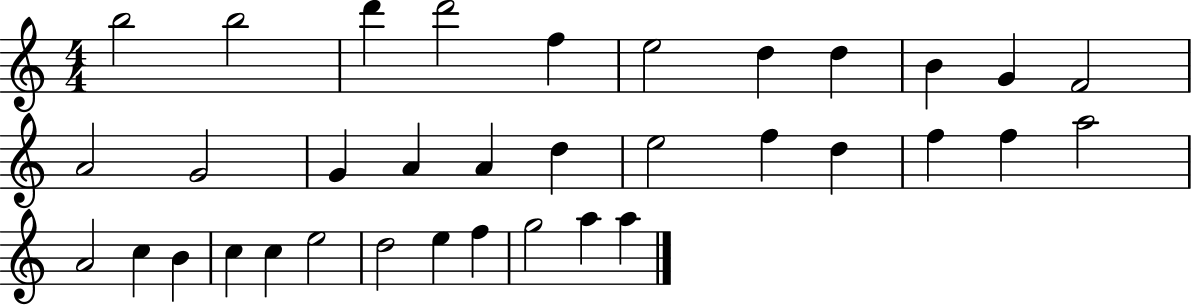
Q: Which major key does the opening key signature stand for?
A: C major